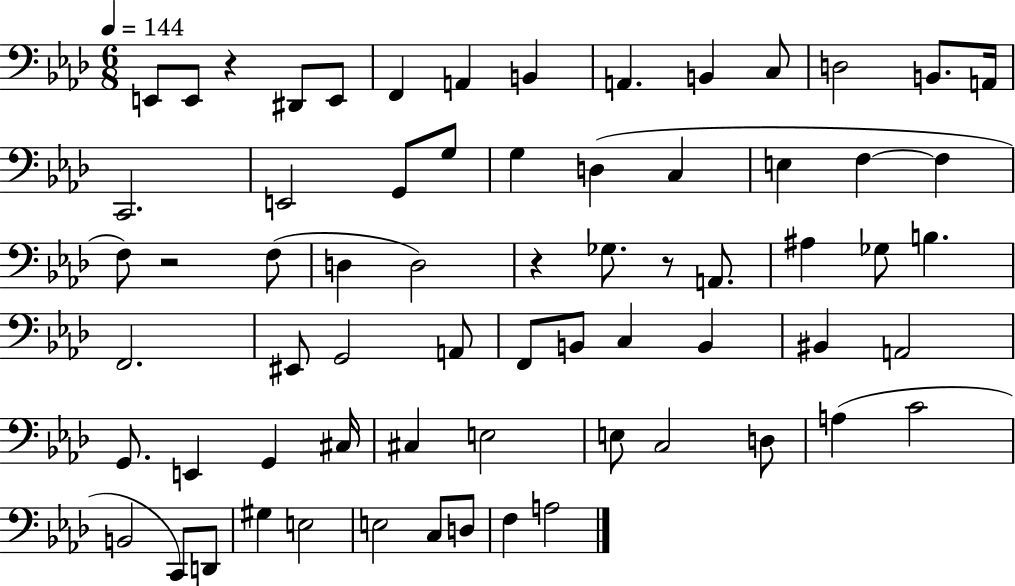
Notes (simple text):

E2/e E2/e R/q D#2/e E2/e F2/q A2/q B2/q A2/q. B2/q C3/e D3/h B2/e. A2/s C2/h. E2/h G2/e G3/e G3/q D3/q C3/q E3/q F3/q F3/q F3/e R/h F3/e D3/q D3/h R/q Gb3/e. R/e A2/e. A#3/q Gb3/e B3/q. F2/h. E#2/e G2/h A2/e F2/e B2/e C3/q B2/q B#2/q A2/h G2/e. E2/q G2/q C#3/s C#3/q E3/h E3/e C3/h D3/e A3/q C4/h B2/h C2/e D2/e G#3/q E3/h E3/h C3/e D3/e F3/q A3/h